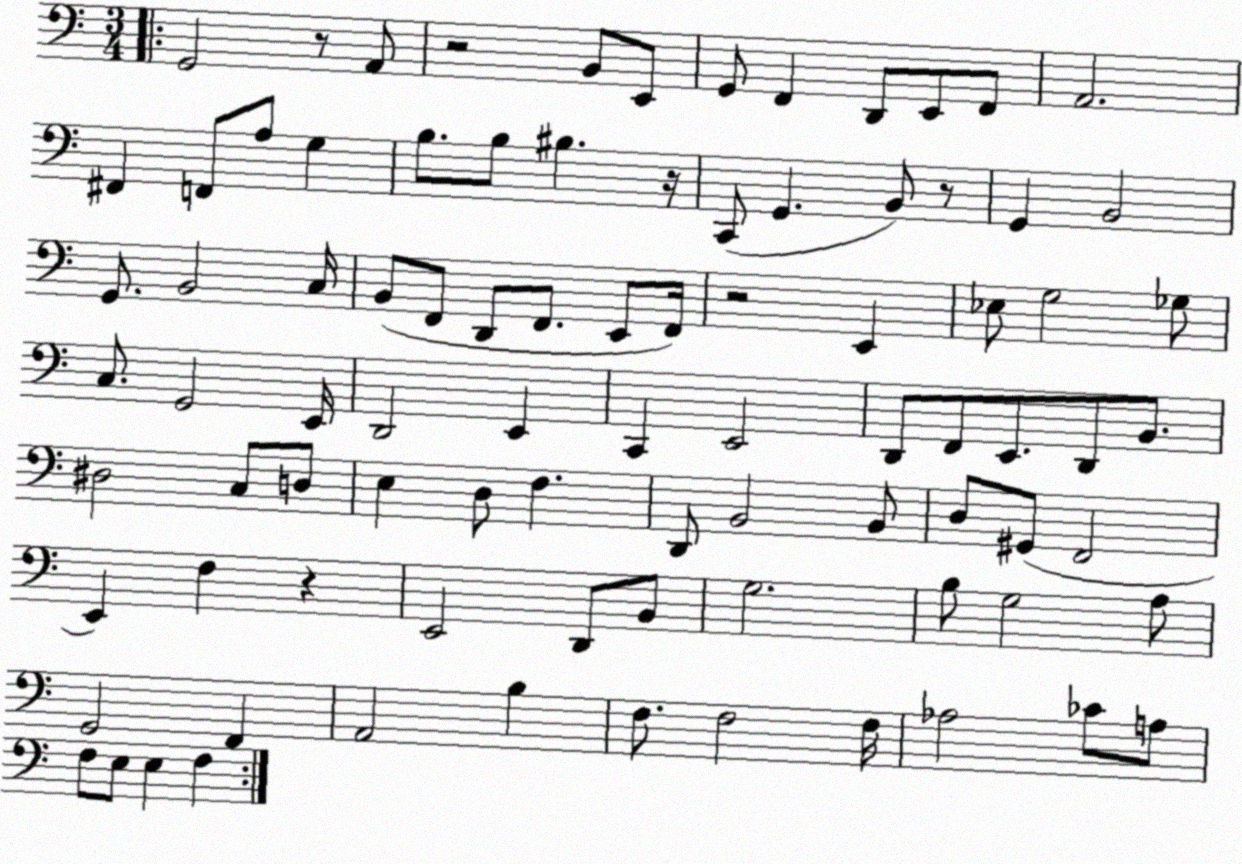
X:1
T:
M:3/4
L:1/8
K:C clef=bass
|: G,,4 z A,, | z4 B,, E,, | G,, F,,2 D,, E,, F,, | A,,6 |
^F,,2 =F,, A, G,2 | B,3/2 B, ^B,3 z/2 | (C,, G,,3 B,,) z | G,,2 B,,4 |
G,,3/2 B,,4 C,/2 | (B,, F,, D,, F,,3/2 E,, F,,/2) | z4 E,,2 | _E, G,4 _G, |
C,3/2 G,,4 E,,/2 | D,,4 E,,2 | C,,2 E,,4 | D,, F,, E,,3/2 D,, B,,3/2 |
^D,4 C, =D, | E,2 D, F,3 | D,, B,,4 B,, | D, (^G,, F,,4 |
E,,2) F,2 z2 | E,,4 D,, B,, | G,6 | B, G,4 A, |
G,,4 F,,2 | A,,4 B,2 | F,3/2 F,4 F,/2 | _A,4 _C =A, |
F, E, E,2 F,2 :|